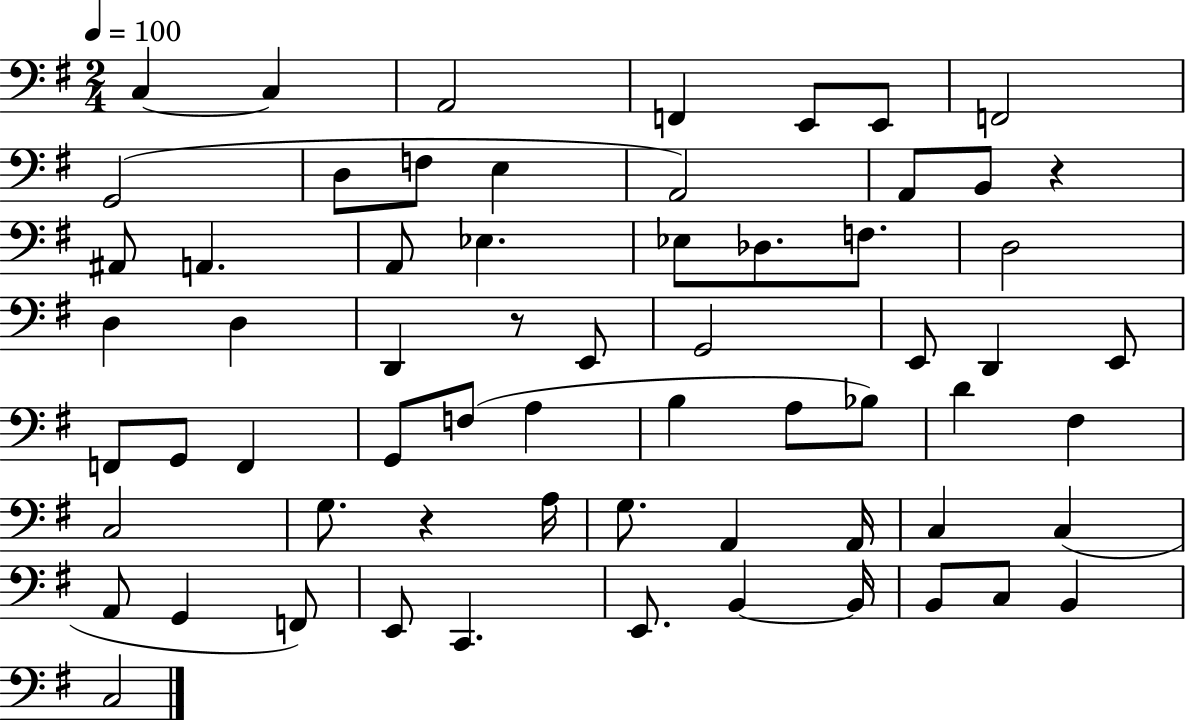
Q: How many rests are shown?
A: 3